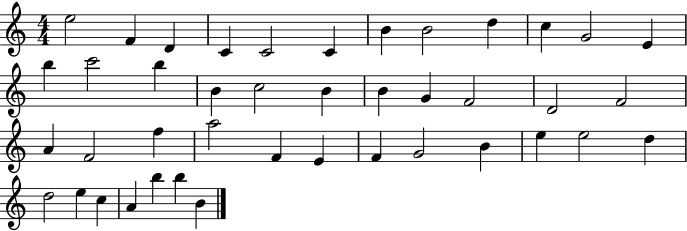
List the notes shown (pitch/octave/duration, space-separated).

E5/h F4/q D4/q C4/q C4/h C4/q B4/q B4/h D5/q C5/q G4/h E4/q B5/q C6/h B5/q B4/q C5/h B4/q B4/q G4/q F4/h D4/h F4/h A4/q F4/h F5/q A5/h F4/q E4/q F4/q G4/h B4/q E5/q E5/h D5/q D5/h E5/q C5/q A4/q B5/q B5/q B4/q